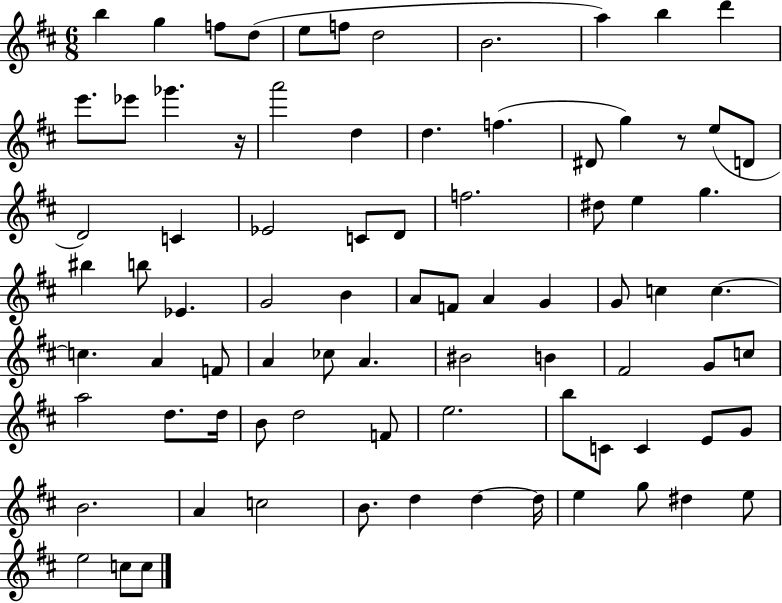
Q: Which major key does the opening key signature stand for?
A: D major